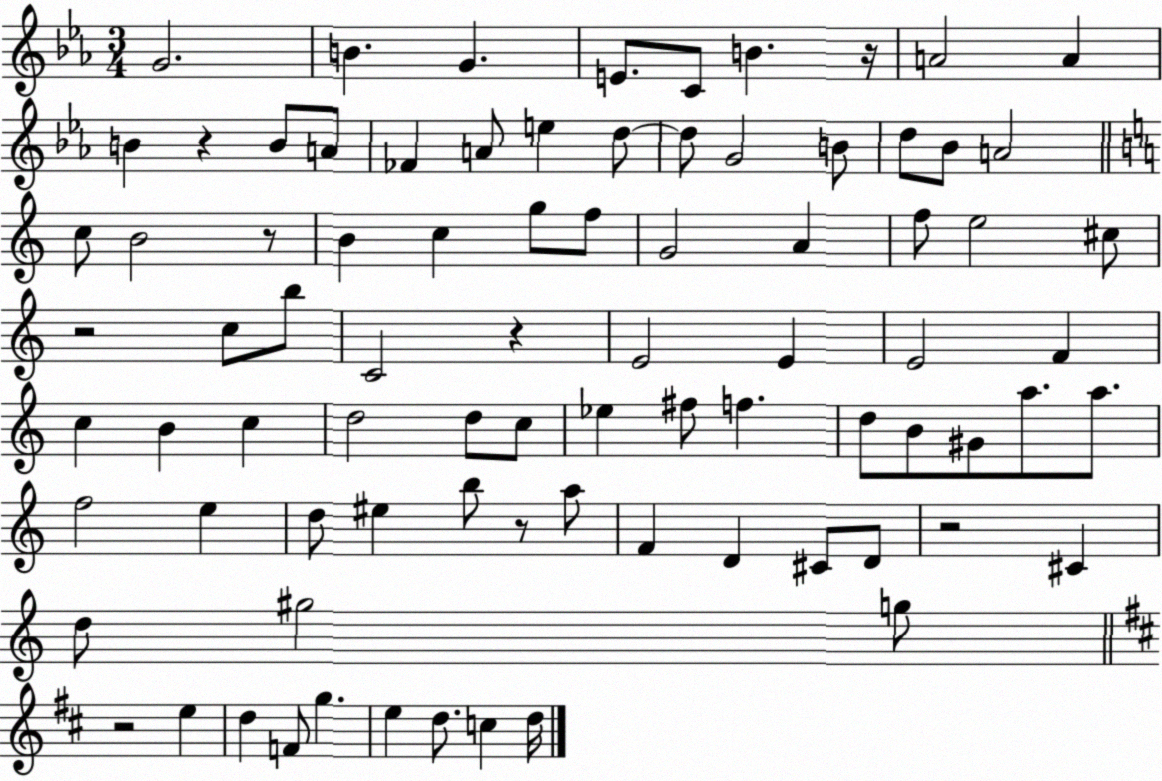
X:1
T:
M:3/4
L:1/8
K:Eb
G6 | =B3 G3 | =E3/2 C =B3 z/2 | =A4 =A2 |
=B2 z2 =B =A | _F2 =A =e2 d- | d G4 =B | d B =A4 ||
K:C
c B4 z | B2 c2 g f | G4 A2 | f e4 ^c |
z4 c b | C4 z2 | E4 E2 | E4 F2 |
c2 B2 c2 | d4 d c | _e2 ^f =f3 | d B ^G a3/2 a3/2 |
f4 e2 | d ^e2 b z a | F2 D2 ^C D | z4 ^C2 |
d ^g4 =g ||
K:D
z4 e2 | d2 =F g3 | e2 d3/2 =c2 d/2 |]